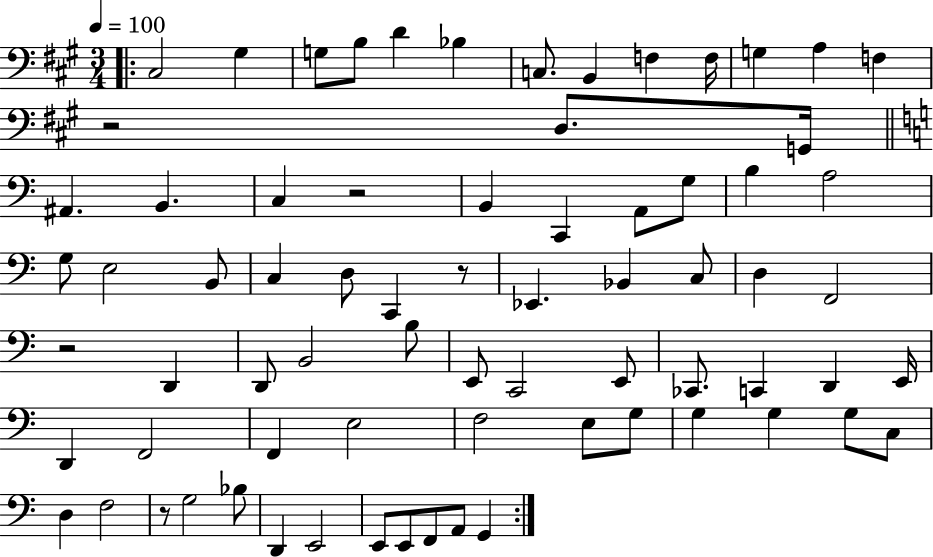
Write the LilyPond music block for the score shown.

{
  \clef bass
  \numericTimeSignature
  \time 3/4
  \key a \major
  \tempo 4 = 100
  \repeat volta 2 { \bar ".|:" cis2 gis4 | g8 b8 d'4 bes4 | c8. b,4 f4 f16 | g4 a4 f4 | \break r2 d8. g,16 | \bar "||" \break \key c \major ais,4. b,4. | c4 r2 | b,4 c,4 a,8 g8 | b4 a2 | \break g8 e2 b,8 | c4 d8 c,4 r8 | ees,4. bes,4 c8 | d4 f,2 | \break r2 d,4 | d,8 b,2 b8 | e,8 c,2 e,8 | ces,8. c,4 d,4 e,16 | \break d,4 f,2 | f,4 e2 | f2 e8 g8 | g4 g4 g8 c8 | \break d4 f2 | r8 g2 bes8 | d,4 e,2 | e,8 e,8 f,8 a,8 g,4 | \break }
}